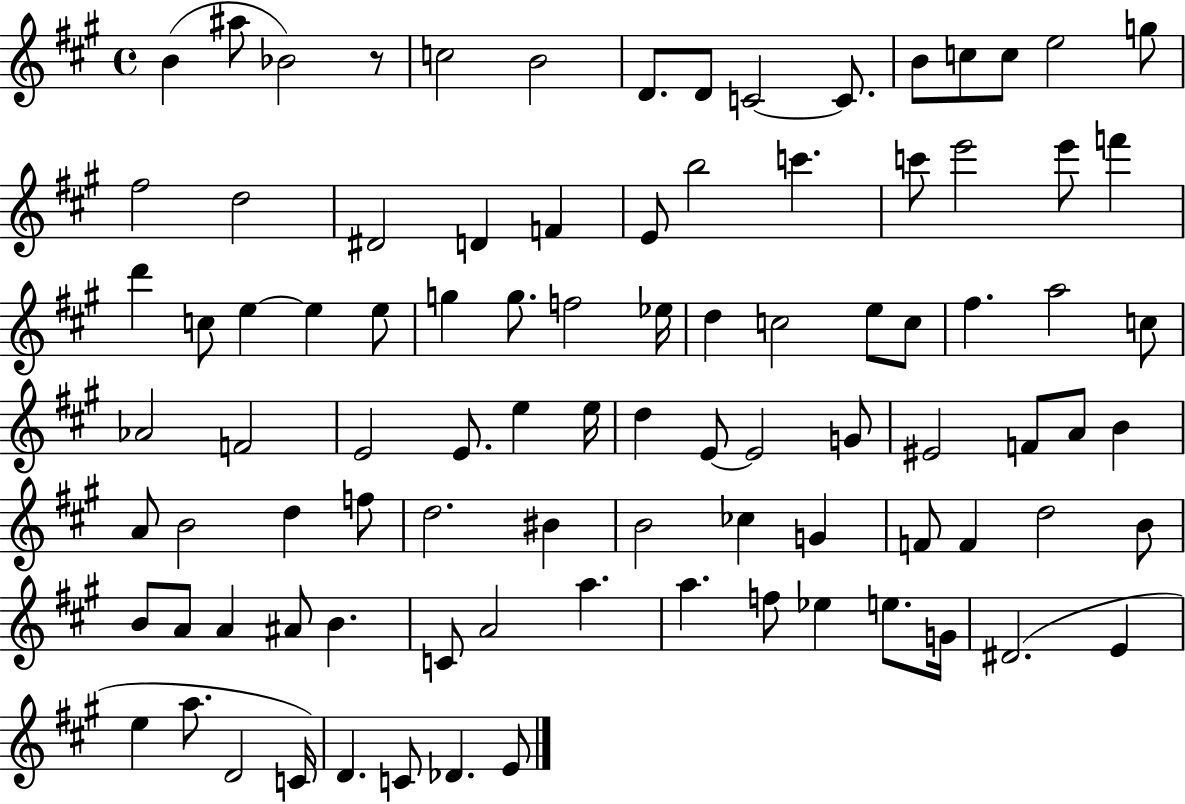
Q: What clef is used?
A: treble